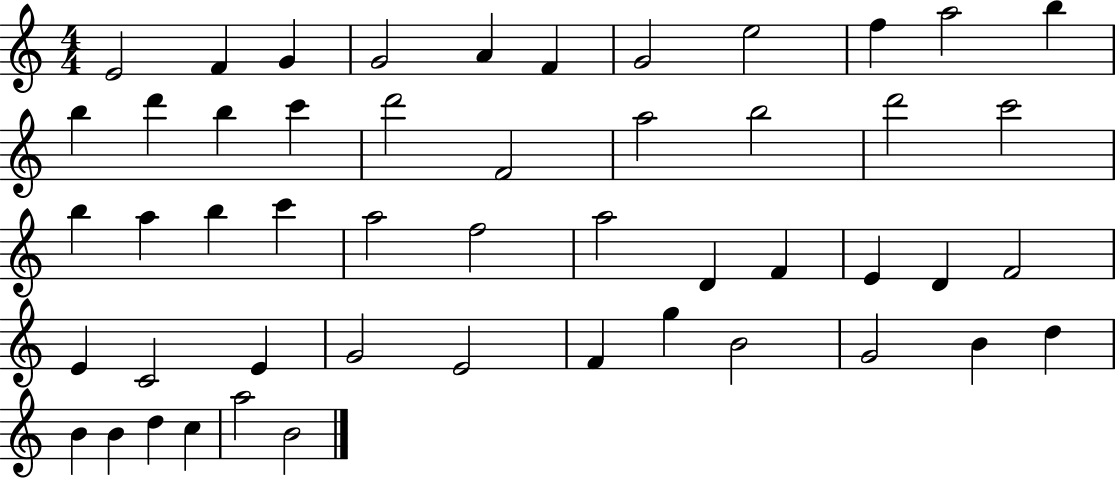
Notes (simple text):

E4/h F4/q G4/q G4/h A4/q F4/q G4/h E5/h F5/q A5/h B5/q B5/q D6/q B5/q C6/q D6/h F4/h A5/h B5/h D6/h C6/h B5/q A5/q B5/q C6/q A5/h F5/h A5/h D4/q F4/q E4/q D4/q F4/h E4/q C4/h E4/q G4/h E4/h F4/q G5/q B4/h G4/h B4/q D5/q B4/q B4/q D5/q C5/q A5/h B4/h